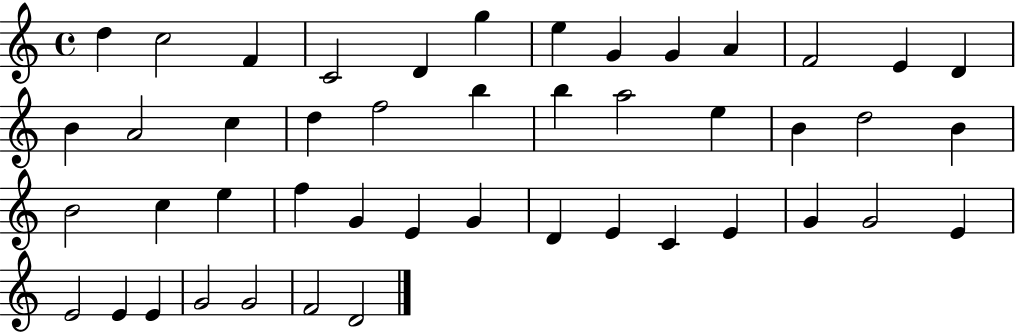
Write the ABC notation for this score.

X:1
T:
M:C
L:1/8
K:C
d2 c4 F2 | C4 D2 g2 | e2 G2 G2 A2 | F4 E2 D2 |
B2 A4 c2 | d2 f4 b2 | b2 a4 e2 | B2 d4 B2 |
B4 c2 e2 | f2 G2 E2 G2 | D2 E2 C2 E2 | G2 G4 E2 |
E4 E2 E2 | G4 G4 | F4 D4 |]